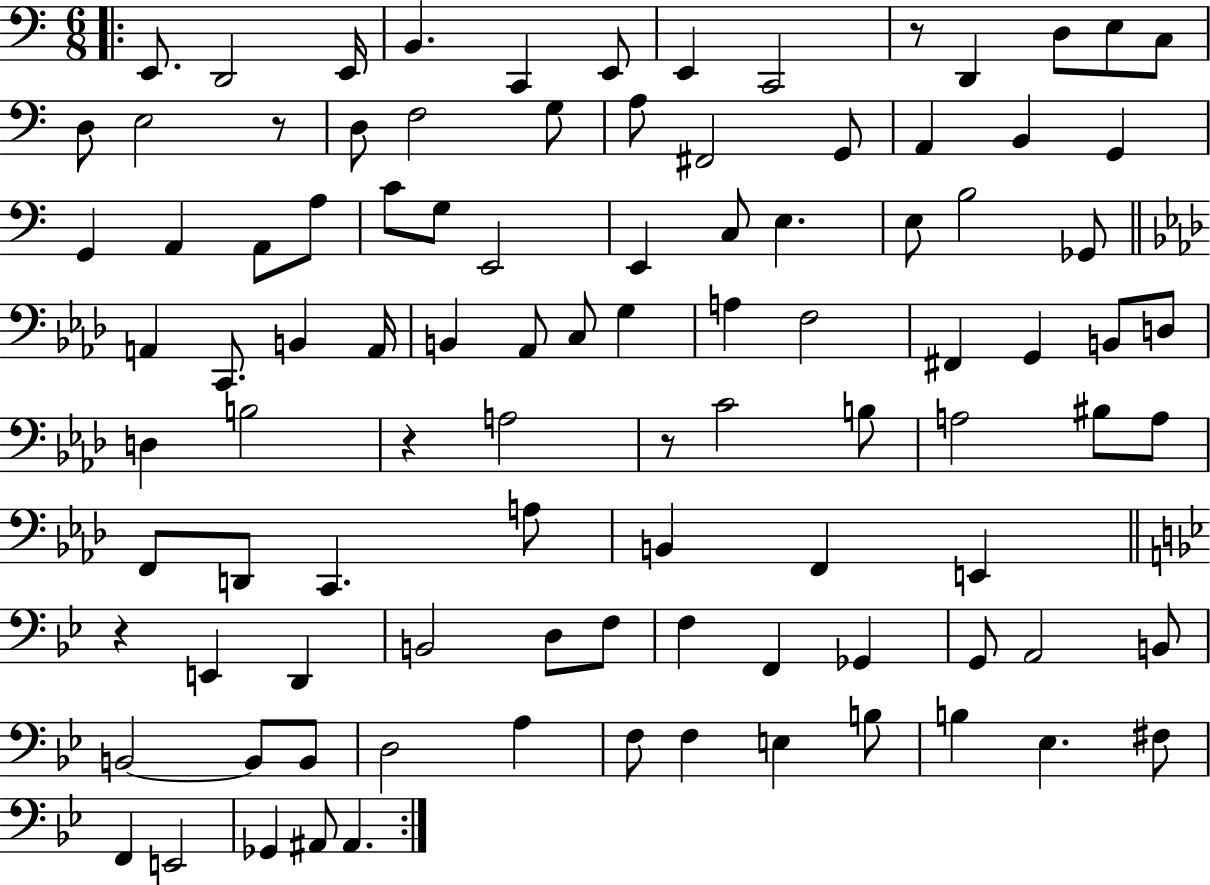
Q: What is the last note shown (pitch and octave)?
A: A#2